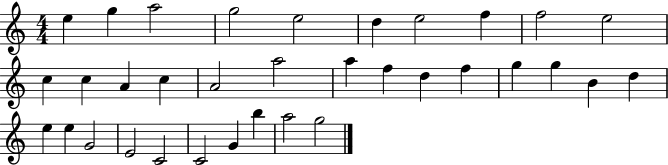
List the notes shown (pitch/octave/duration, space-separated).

E5/q G5/q A5/h G5/h E5/h D5/q E5/h F5/q F5/h E5/h C5/q C5/q A4/q C5/q A4/h A5/h A5/q F5/q D5/q F5/q G5/q G5/q B4/q D5/q E5/q E5/q G4/h E4/h C4/h C4/h G4/q B5/q A5/h G5/h